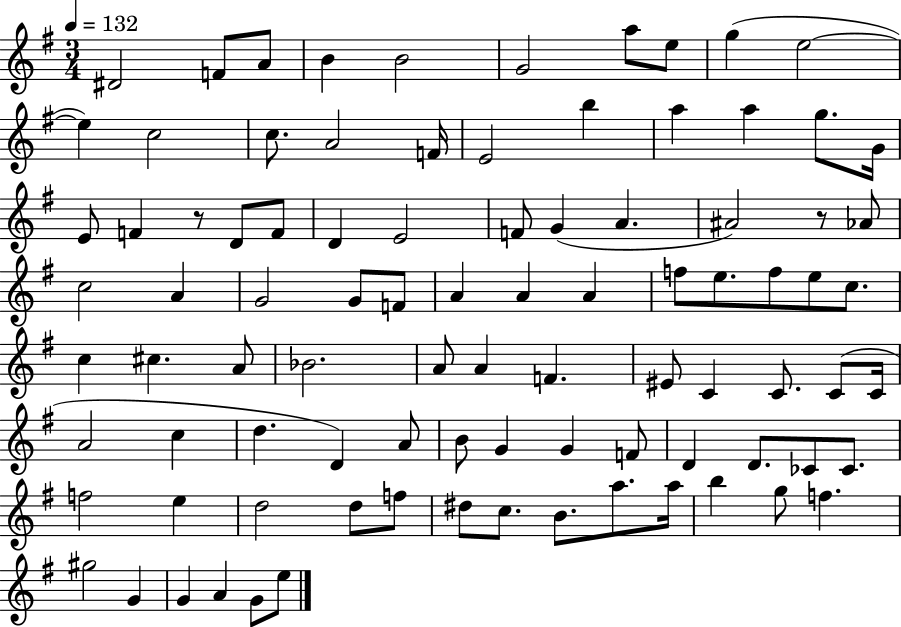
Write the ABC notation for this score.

X:1
T:
M:3/4
L:1/8
Q:1/4=132
K:G
^D4 =F A | B2 B4 | G4 a e | (g2 e4- |
e2) c4 | c3/2 A4 =F/2 | E4 b2 | a2 a2 g3/2 G/2 |
E =F2 z D =F | D2 E4 | =F (G2 A3 | ^A4) z _A |
c4 A2 | G4 G =F | A2 A2 A2 | =f e3/2 =f e c3/2 |
c2 ^c3 A | _B6 | A A2 =F3 | ^E C2 C3/2 (C C/2 |
A4 c2 | d3 D2) A | B G2 G2 =F | D2 D3/2 _C _C3/2 |
=f4 e2 | d4 d =f | ^d c3/2 B3/2 a3/2 a/2 | b2 g =f3 |
^g4 =G2 | G2 A2 G e |]